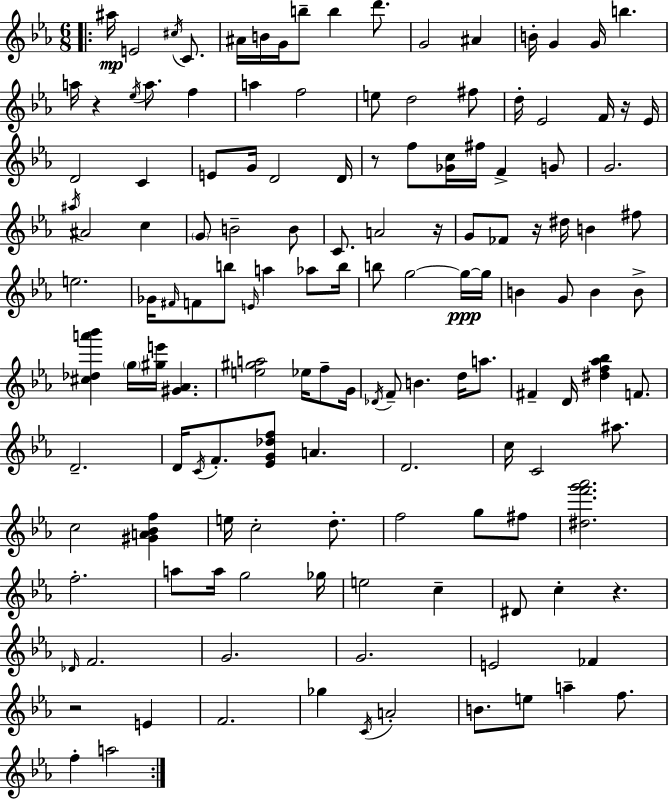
X:1
T:
M:6/8
L:1/8
K:Eb
|: !mp!^a/2 =E4 {/^c/2} =C3/2 | ^A/2 =B/2 G/2 !tenuto!=b =b2 d'3/2 | G4 ^A2 | .=B/2 G2 G/2 =b3 |
=a/2 z2 {/e/2} =a3/2 f2 | =a2 f4 | =e d4 ^f | .d/2 E4 F/2 z/2 E/2 |
D4 C2 | =E G/2 D4 D/2 | z f [_Gc]/2 ^f/2 !accent!=F2 =G | G6 |
{/^a/2} ^A4 c2 | G !tenuto!=B4 =B | C3/2 =A4 z/2 | G _F z/2 ^d/2 =B2 ^f |
=e6 | _G/2 {^F/2} =F =b {=E/2} =a2 _a =b/2 | =b g4- !ppp!g/2- g/2 | =B2 G =B2 !accent!=B |
[^c_d=a'b']2 g/2 [^g=e']/2 [^G_A]3 | [=e^g=a]4 _e/2 !tenuto!f =G/2 | {/_D/2} !tenuto!F =B3 =d/2 =a3/2 | !tenuto!^F2 D/2 [^d=fab]2 =F3/2 |
!tenuto!D6 | D/2 {/C/2} .F3/2 [EG_df] =A3 | D6 | c/2 C4 ^a3/2 |
c4 [^G=ABf]2 | =e/2 .c4 .d3/2 | f4 g ^f | [^df'g'a']6 |
.f6 | =a =a/2 g4 _g/2 | =e4 !tenuto!c2 | ^D .c2 z3 |
{_D/2} F6 | G6 | G6 | =E4 _F2 |
z4 =E2 | F6 | _g2 {/C/2} .=A4 | =B3/2 =e !tenuto!=a2 f3/2 |
.f2 =a4 :|